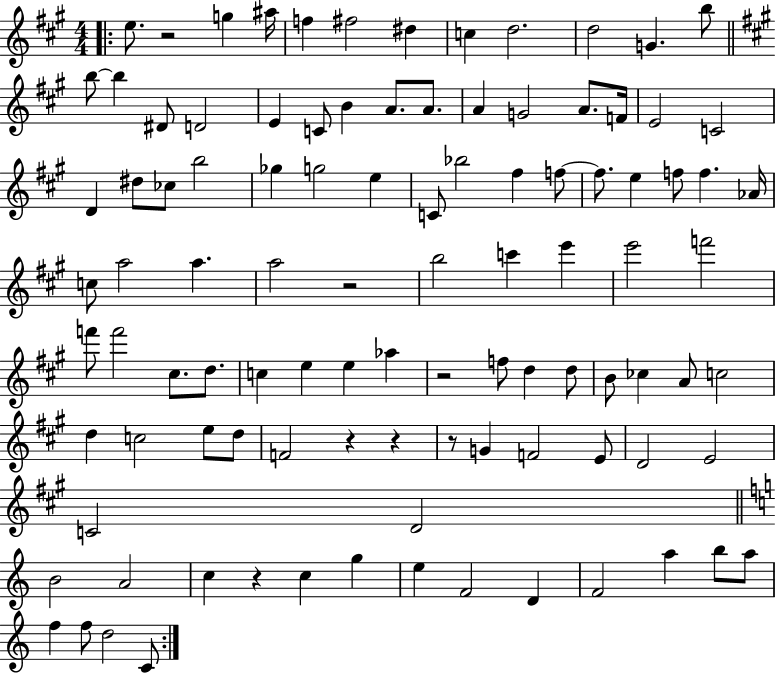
E5/e. R/h G5/q A#5/s F5/q F#5/h D#5/q C5/q D5/h. D5/h G4/q. B5/e B5/e B5/q D#4/e D4/h E4/q C4/e B4/q A4/e. A4/e. A4/q G4/h A4/e. F4/s E4/h C4/h D4/q D#5/e Cb5/e B5/h Gb5/q G5/h E5/q C4/e Bb5/h F#5/q F5/e F5/e. E5/q F5/e F5/q. Ab4/s C5/e A5/h A5/q. A5/h R/h B5/h C6/q E6/q E6/h F6/h F6/e F6/h C#5/e. D5/e. C5/q E5/q E5/q Ab5/q R/h F5/e D5/q D5/e B4/e Cb5/q A4/e C5/h D5/q C5/h E5/e D5/e F4/h R/q R/q R/e G4/q F4/h E4/e D4/h E4/h C4/h D4/h B4/h A4/h C5/q R/q C5/q G5/q E5/q F4/h D4/q F4/h A5/q B5/e A5/e F5/q F5/e D5/h C4/e